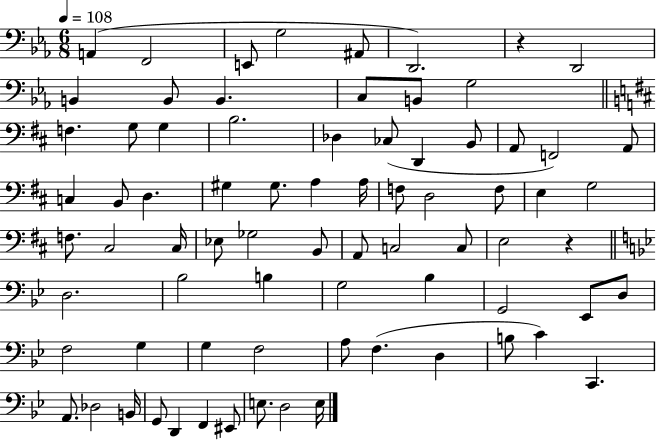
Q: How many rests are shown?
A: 2